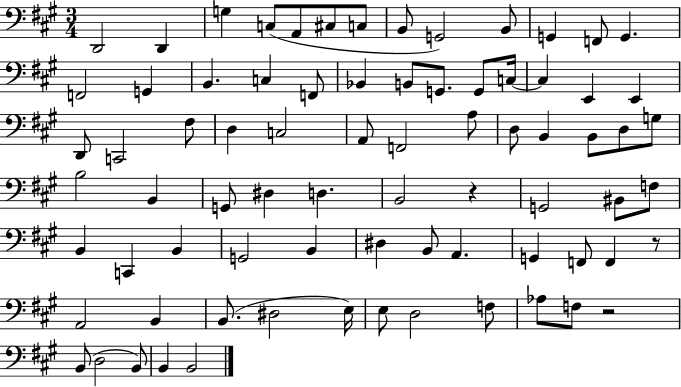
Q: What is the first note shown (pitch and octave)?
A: D2